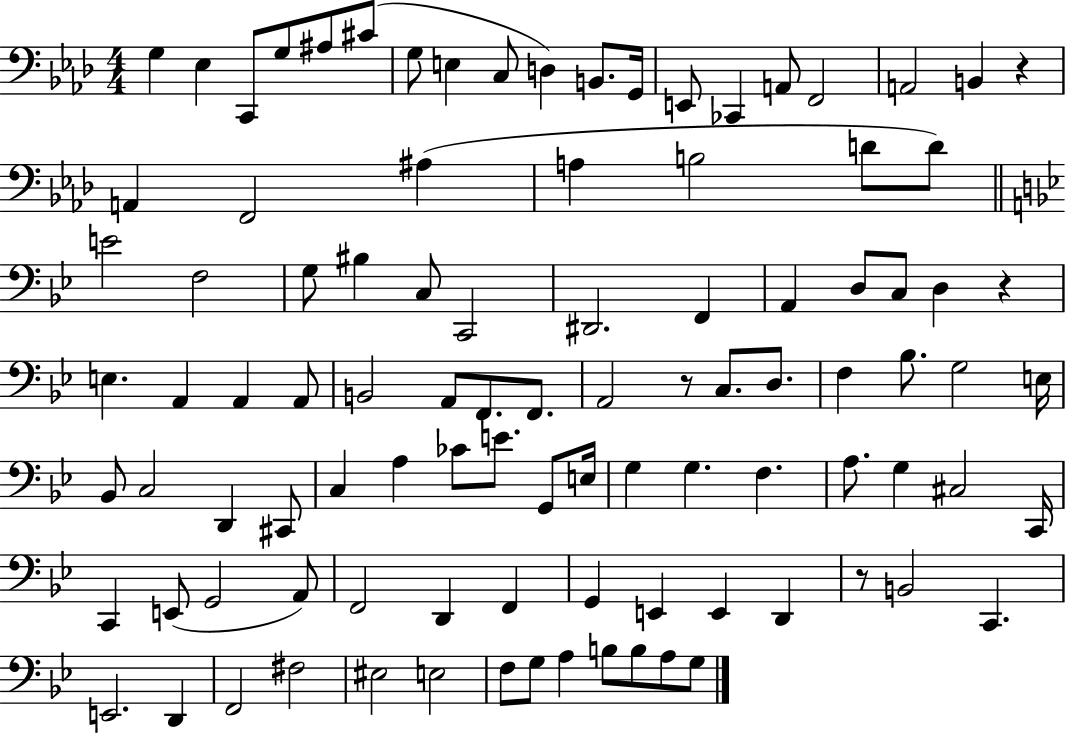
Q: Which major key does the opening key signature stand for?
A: Ab major